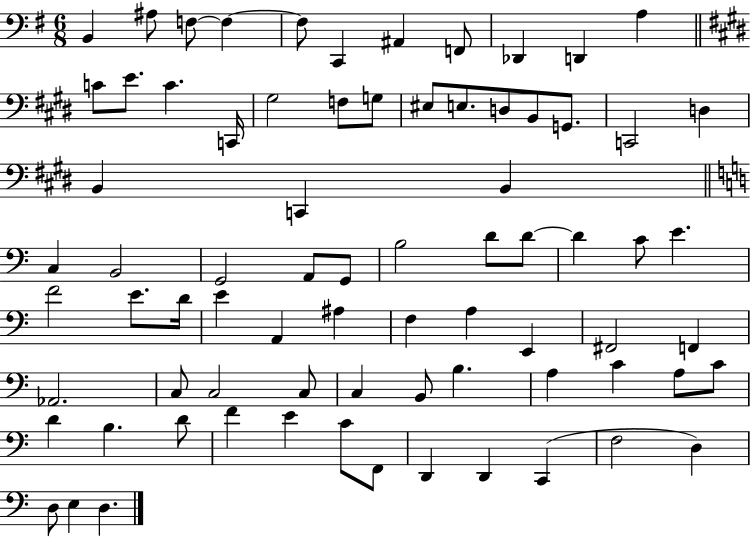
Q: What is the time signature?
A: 6/8